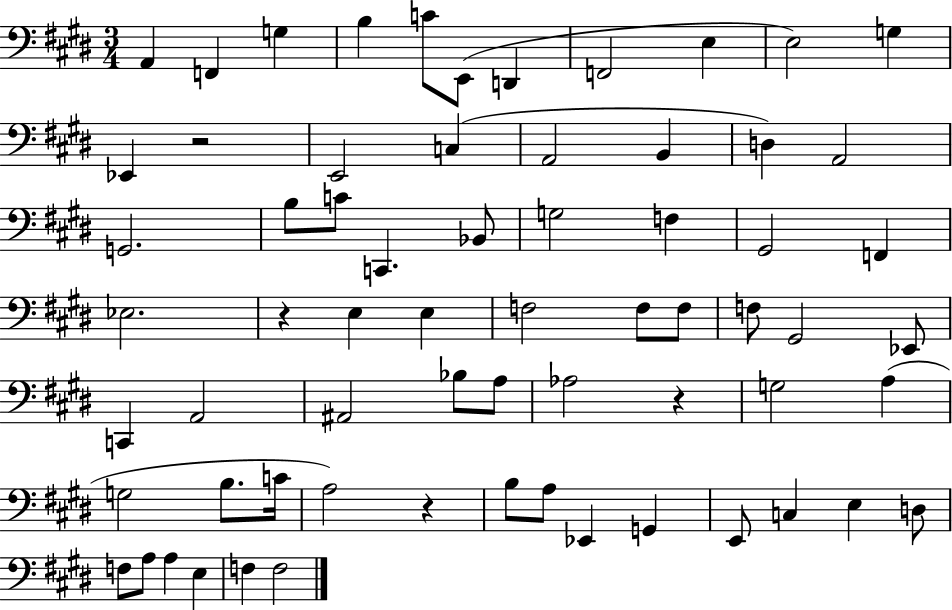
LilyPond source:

{
  \clef bass
  \numericTimeSignature
  \time 3/4
  \key e \major
  a,4 f,4 g4 | b4 c'8 e,8( d,4 | f,2 e4 | e2) g4 | \break ees,4 r2 | e,2 c4( | a,2 b,4 | d4) a,2 | \break g,2. | b8 c'8 c,4. bes,8 | g2 f4 | gis,2 f,4 | \break ees2. | r4 e4 e4 | f2 f8 f8 | f8 gis,2 ees,8 | \break c,4 a,2 | ais,2 bes8 a8 | aes2 r4 | g2 a4( | \break g2 b8. c'16 | a2) r4 | b8 a8 ees,4 g,4 | e,8 c4 e4 d8 | \break f8 a8 a4 e4 | f4 f2 | \bar "|."
}